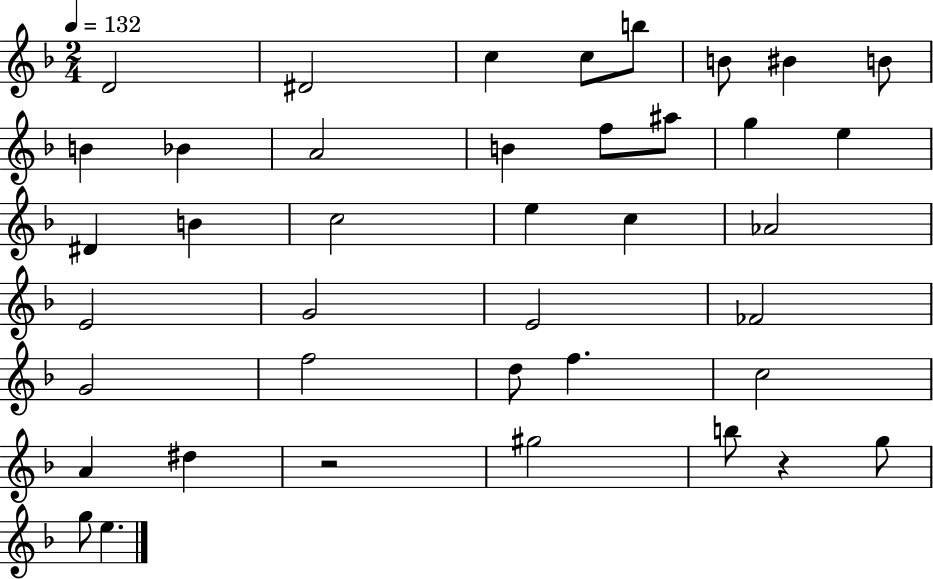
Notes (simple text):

D4/h D#4/h C5/q C5/e B5/e B4/e B#4/q B4/e B4/q Bb4/q A4/h B4/q F5/e A#5/e G5/q E5/q D#4/q B4/q C5/h E5/q C5/q Ab4/h E4/h G4/h E4/h Fb4/h G4/h F5/h D5/e F5/q. C5/h A4/q D#5/q R/h G#5/h B5/e R/q G5/e G5/e E5/q.